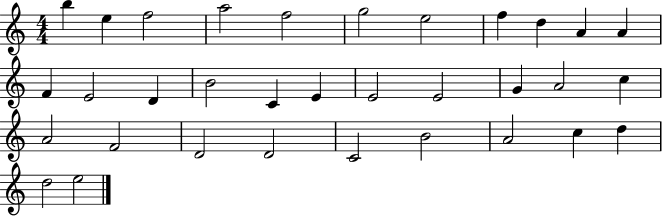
{
  \clef treble
  \numericTimeSignature
  \time 4/4
  \key c \major
  b''4 e''4 f''2 | a''2 f''2 | g''2 e''2 | f''4 d''4 a'4 a'4 | \break f'4 e'2 d'4 | b'2 c'4 e'4 | e'2 e'2 | g'4 a'2 c''4 | \break a'2 f'2 | d'2 d'2 | c'2 b'2 | a'2 c''4 d''4 | \break d''2 e''2 | \bar "|."
}